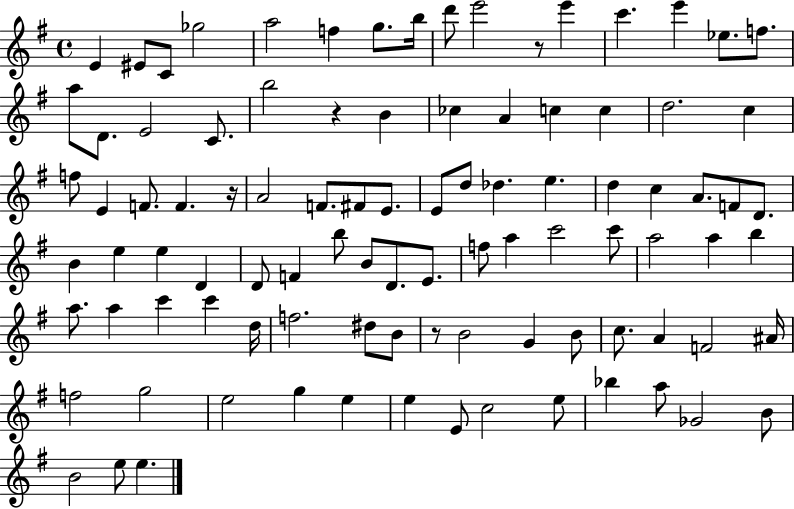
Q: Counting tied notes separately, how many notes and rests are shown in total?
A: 96